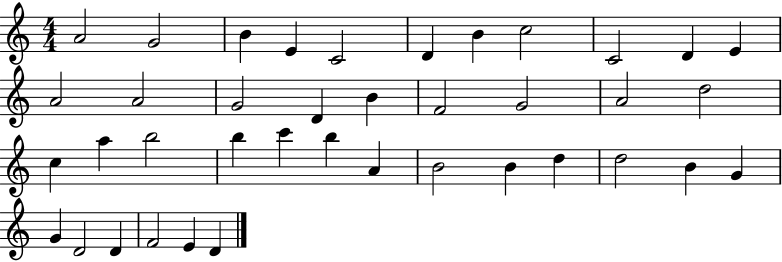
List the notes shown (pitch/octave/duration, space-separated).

A4/h G4/h B4/q E4/q C4/h D4/q B4/q C5/h C4/h D4/q E4/q A4/h A4/h G4/h D4/q B4/q F4/h G4/h A4/h D5/h C5/q A5/q B5/h B5/q C6/q B5/q A4/q B4/h B4/q D5/q D5/h B4/q G4/q G4/q D4/h D4/q F4/h E4/q D4/q